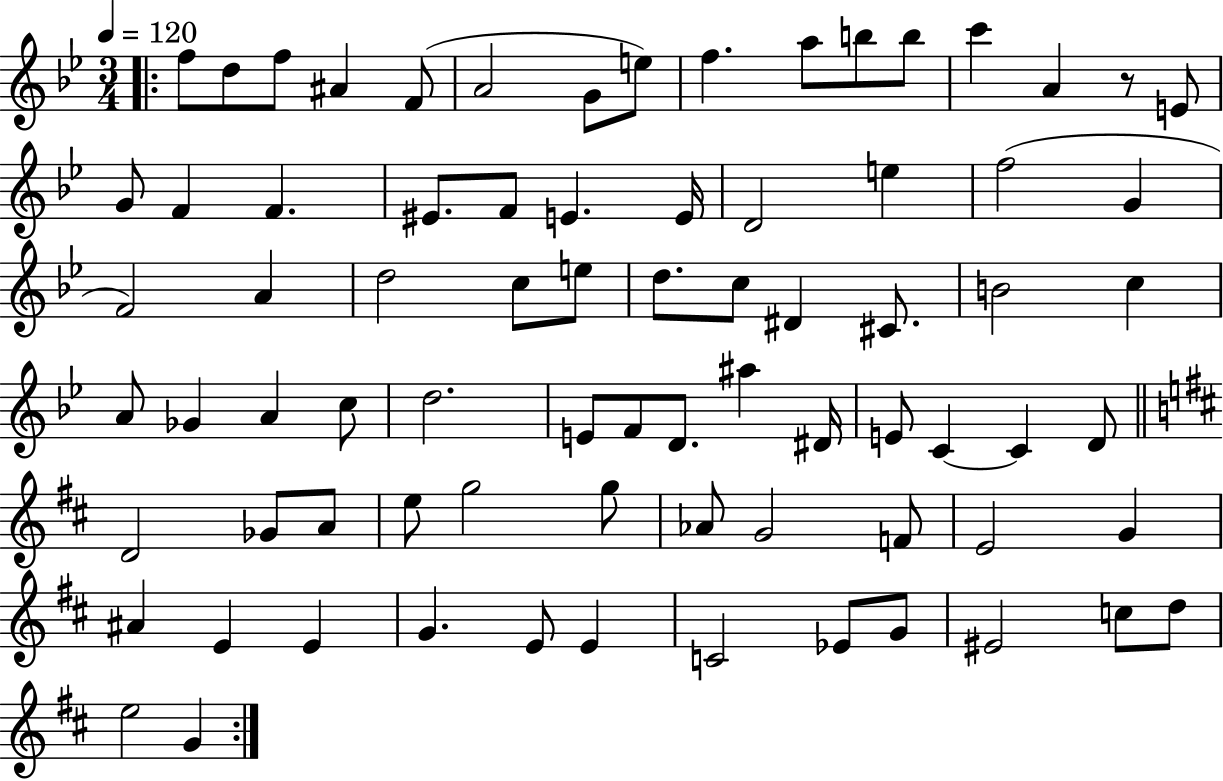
{
  \clef treble
  \numericTimeSignature
  \time 3/4
  \key bes \major
  \tempo 4 = 120
  \repeat volta 2 { \bar ".|:" f''8 d''8 f''8 ais'4 f'8( | a'2 g'8 e''8) | f''4. a''8 b''8 b''8 | c'''4 a'4 r8 e'8 | \break g'8 f'4 f'4. | eis'8. f'8 e'4. e'16 | d'2 e''4 | f''2( g'4 | \break f'2) a'4 | d''2 c''8 e''8 | d''8. c''8 dis'4 cis'8. | b'2 c''4 | \break a'8 ges'4 a'4 c''8 | d''2. | e'8 f'8 d'8. ais''4 dis'16 | e'8 c'4~ c'4 d'8 | \break \bar "||" \break \key d \major d'2 ges'8 a'8 | e''8 g''2 g''8 | aes'8 g'2 f'8 | e'2 g'4 | \break ais'4 e'4 e'4 | g'4. e'8 e'4 | c'2 ees'8 g'8 | eis'2 c''8 d''8 | \break e''2 g'4 | }
}